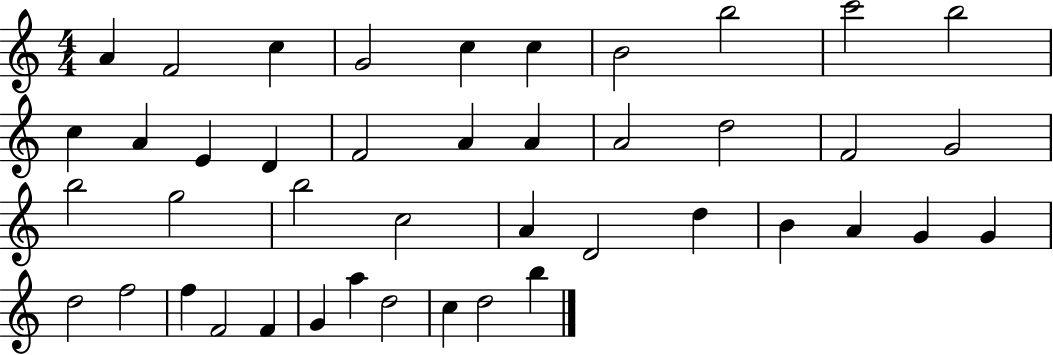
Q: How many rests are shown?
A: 0